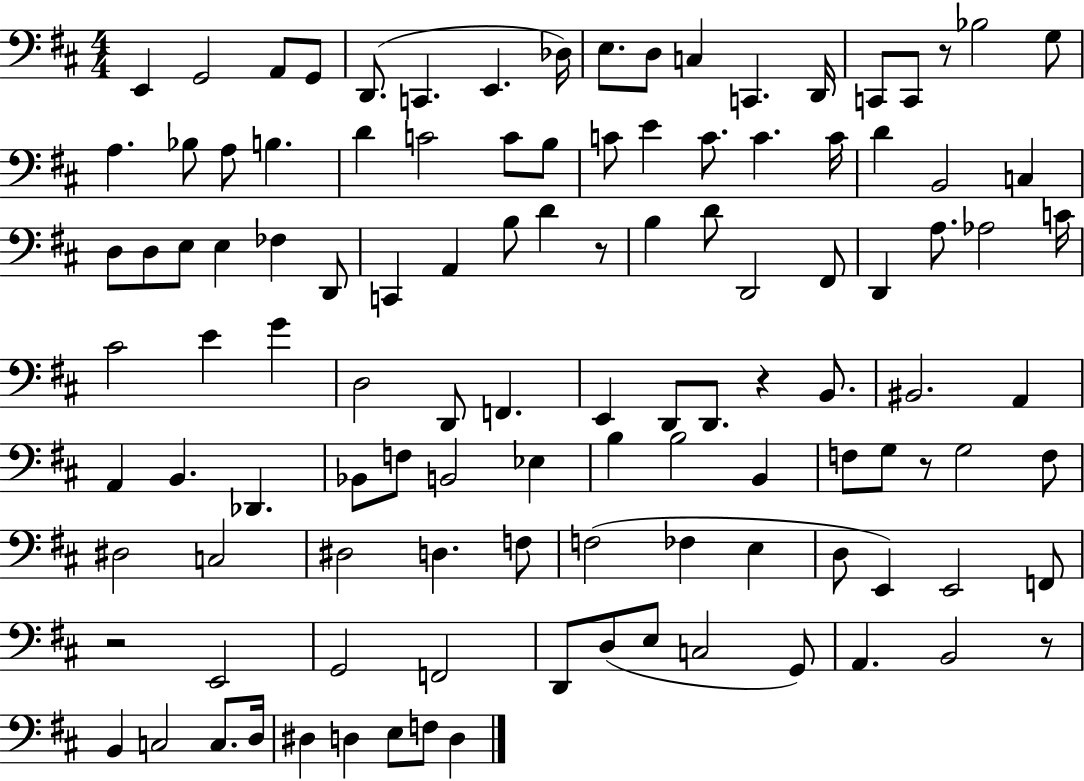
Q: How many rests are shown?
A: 6